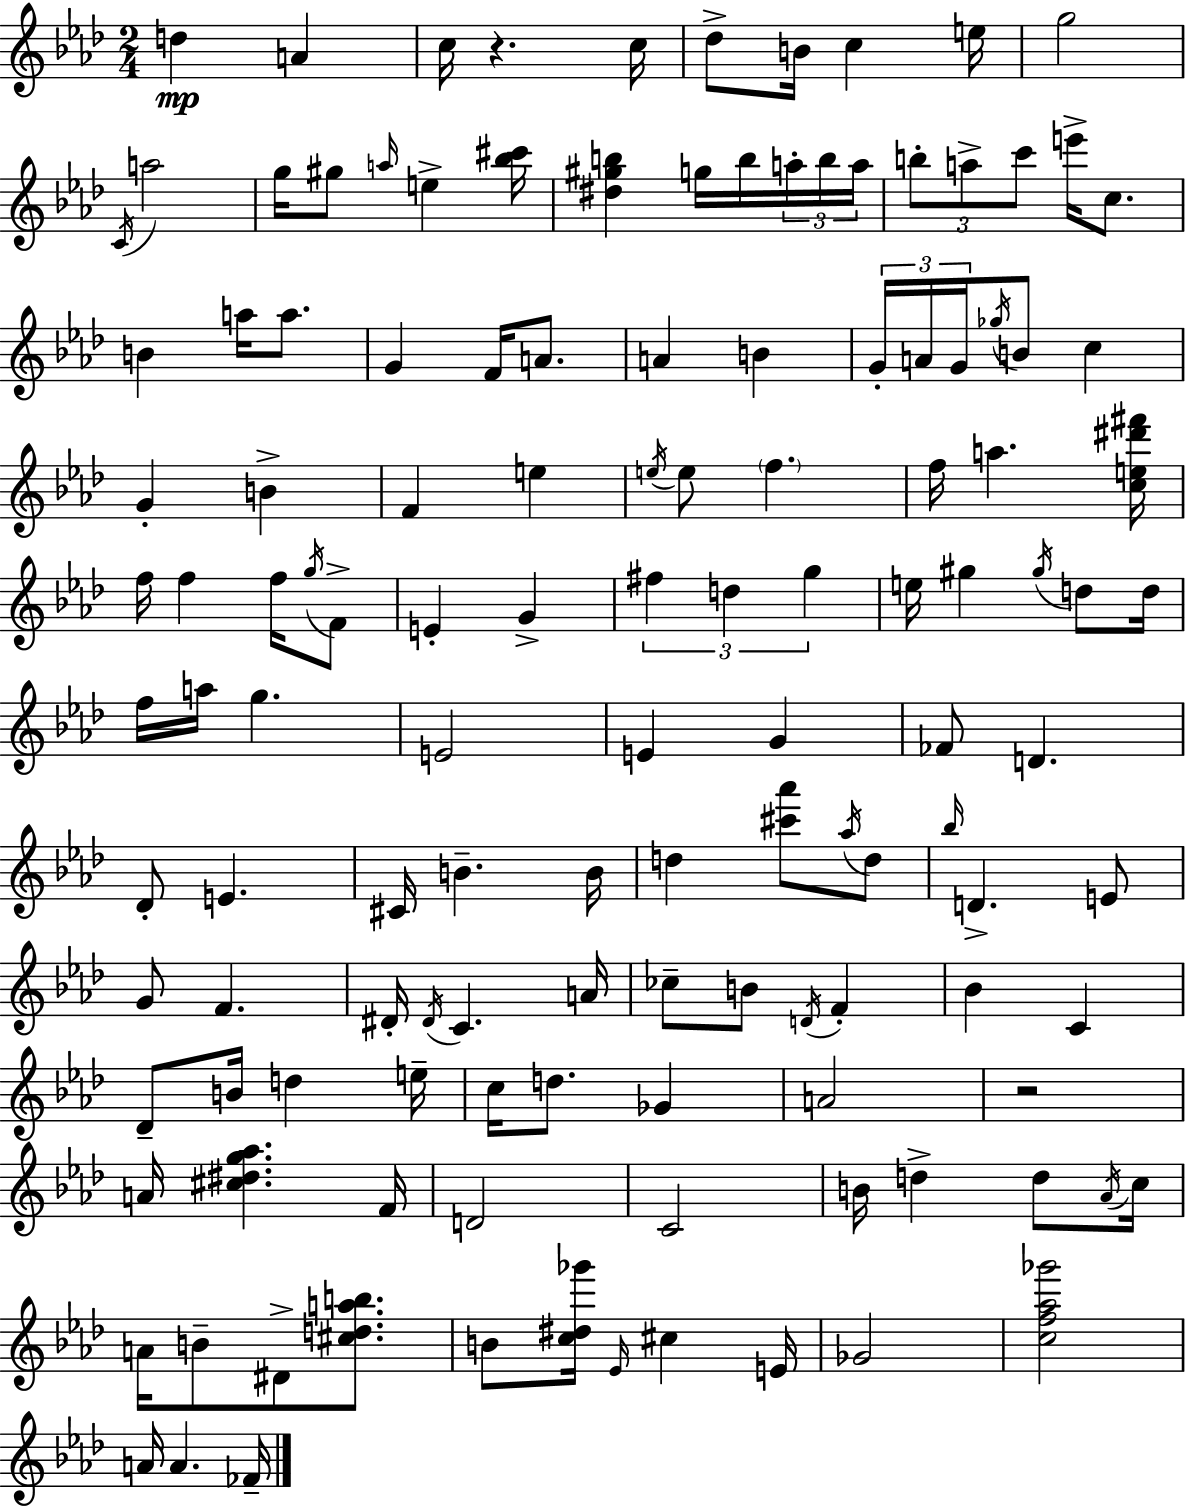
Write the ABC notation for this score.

X:1
T:
M:2/4
L:1/8
K:Fm
!mp!=d2 =A2 | c/2 z3 c/2 | !accent!d =B/2 c2 =e/2 | g4 |
{/C/2} =a4 | g/2 ^g {=a/2} !accent!=e2 [b^c']/2 | [^d^g=b]2 =g/2 =b/2 (3.=a/2 =b/2 =a/2 | (3.=b !accent!=a c' !accent!=e'/2 c3/2 |
=B2 =a/2 =a3/2 | G2 F/2 =A3/2 | =A2 =B2 | (3.G/2 =A/2 G/2 {/_g/2} =B c2 |
.G2 !accent!=B2 | F2 =e2 | {/=e/2} =e f3 | f/2 =a3 [c=e^d'^f']/2 |
f/2 f2 f/2 {/g/2} !accent!F | .=E2 !accent!G2 | (3^f2 =d2 g2 | =e/2 ^g2 {/^g/2} =d =d/2 |
f/2 =a/2 g3 | =E4 | =E2 G2 | _F =D3 |
.D =E3 | ^C/2 !tenuto!=B3 =B/2 | =d2 [^c'a'] {/a/2} =d | {b/2} !accent!=D3 =E |
G F3 | .^D/2 {/^D/2} C3 =A/2 | !tenuto!_c =B {/=D/2} .F2 | B2 C2 |
!tenuto!D =B/2 =d2 !tenuto!=e/2 | c/2 =d3/2 _G2 | =A4 | z4 |
=A/2 [^c^dg_a]3 F/2 | =D4 | C4 | =B/2 !accent!=d2 =d {/A/2} c/2 |
=A/2 !tenuto!=B !accent!^D [^c=d=a=b]3/2 | =B [c^d_g']/2 {E/2} ^c2 =E/2 | _G4 | [cfa_g']4 |
=A/2 =A3 !tenuto!_F/2 |]